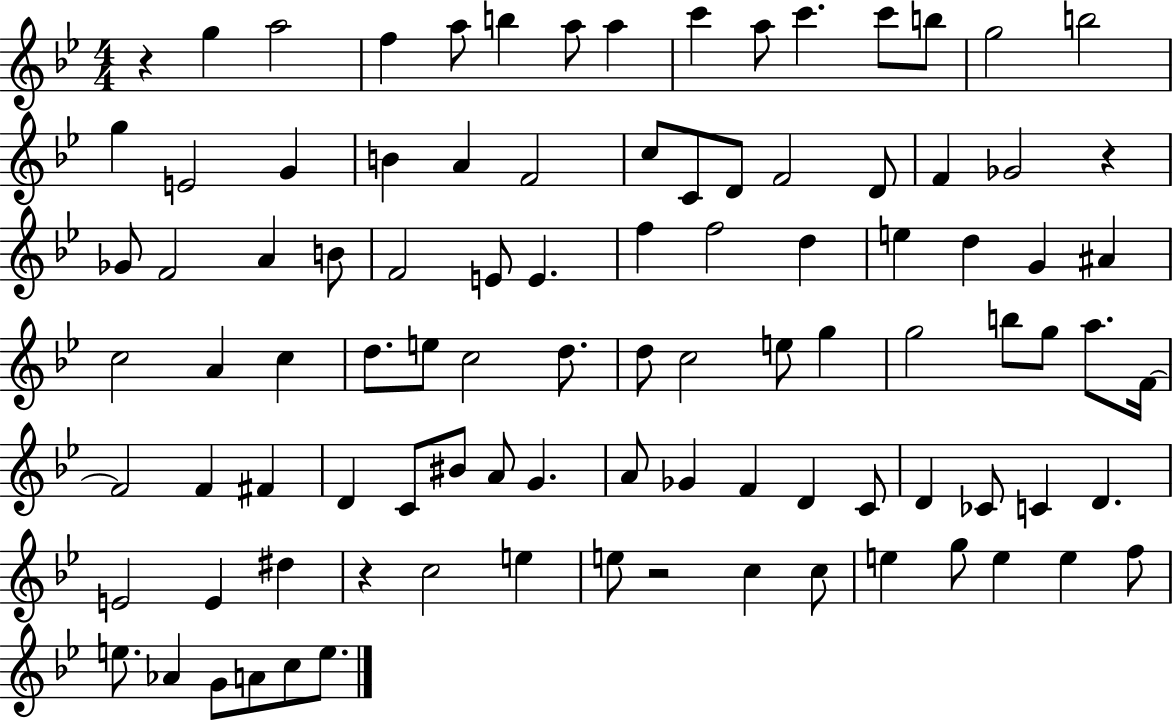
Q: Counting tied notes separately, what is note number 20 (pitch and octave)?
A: F4